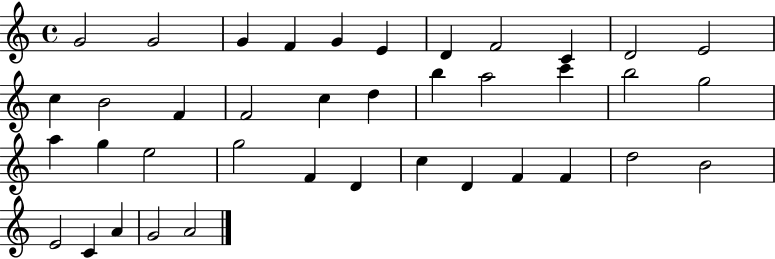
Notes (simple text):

G4/h G4/h G4/q F4/q G4/q E4/q D4/q F4/h C4/q D4/h E4/h C5/q B4/h F4/q F4/h C5/q D5/q B5/q A5/h C6/q B5/h G5/h A5/q G5/q E5/h G5/h F4/q D4/q C5/q D4/q F4/q F4/q D5/h B4/h E4/h C4/q A4/q G4/h A4/h